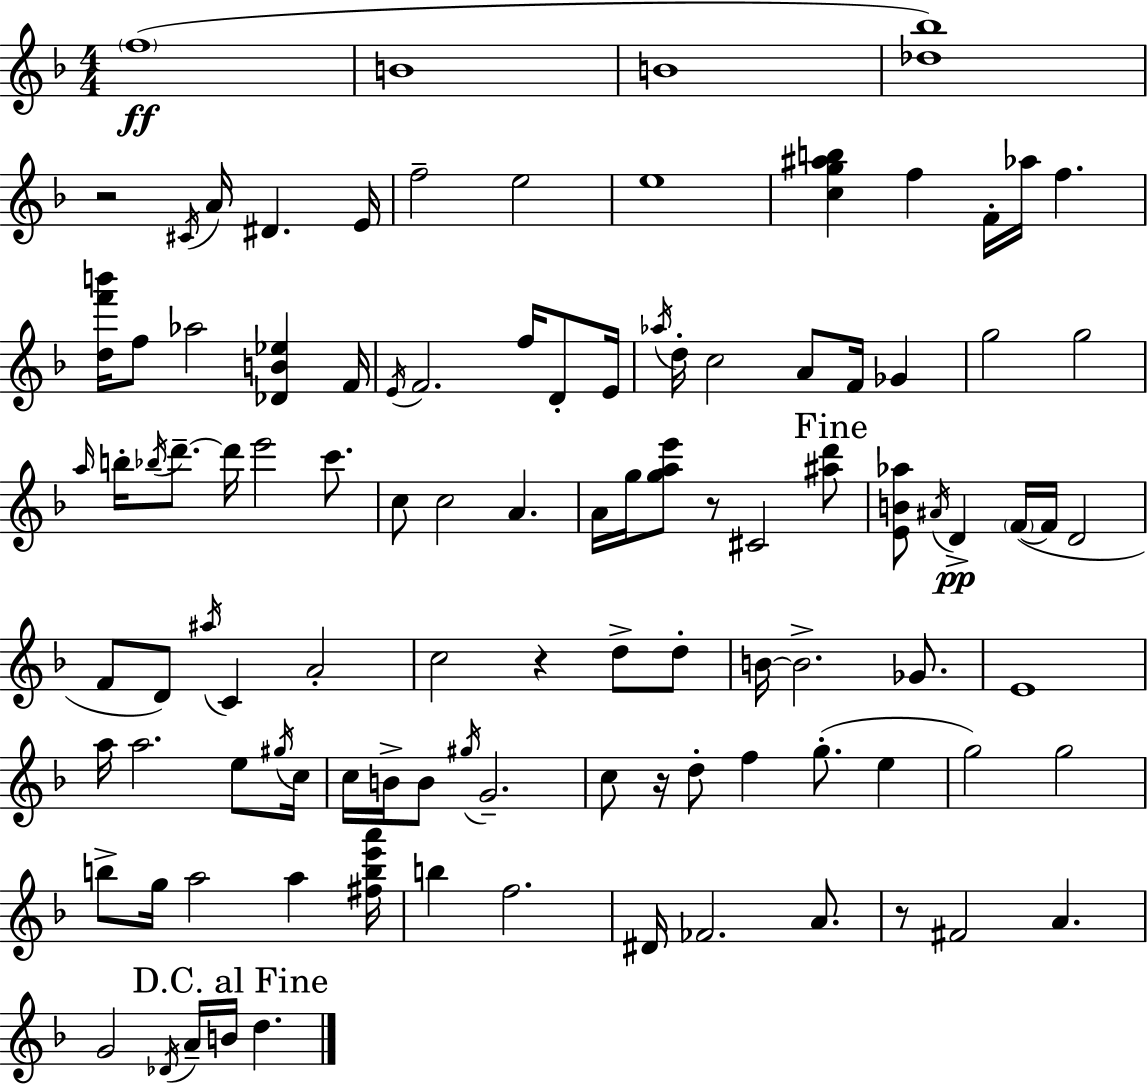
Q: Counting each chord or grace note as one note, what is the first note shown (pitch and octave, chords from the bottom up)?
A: F5